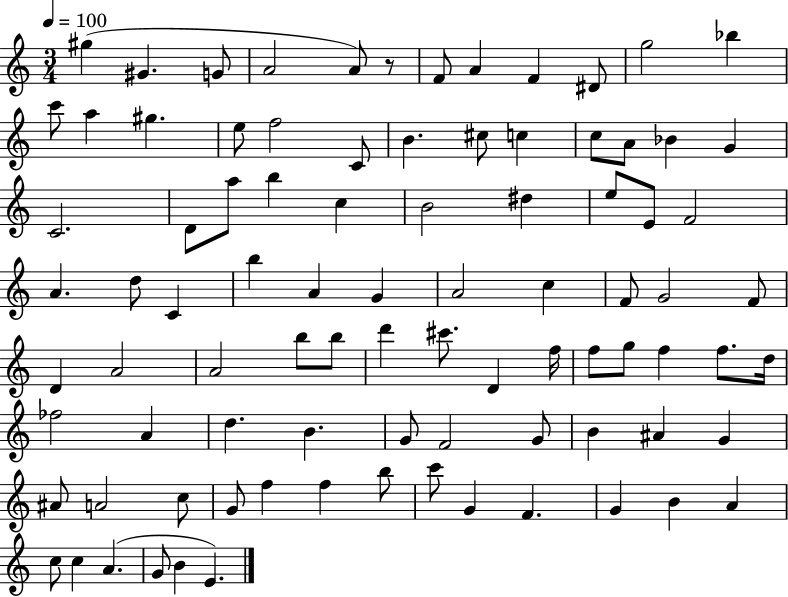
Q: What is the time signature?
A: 3/4